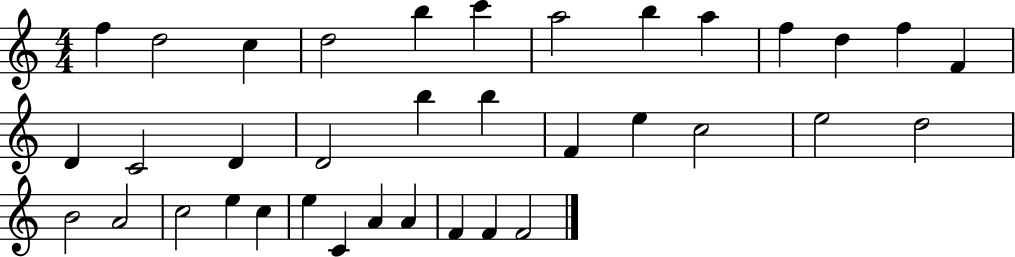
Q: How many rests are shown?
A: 0